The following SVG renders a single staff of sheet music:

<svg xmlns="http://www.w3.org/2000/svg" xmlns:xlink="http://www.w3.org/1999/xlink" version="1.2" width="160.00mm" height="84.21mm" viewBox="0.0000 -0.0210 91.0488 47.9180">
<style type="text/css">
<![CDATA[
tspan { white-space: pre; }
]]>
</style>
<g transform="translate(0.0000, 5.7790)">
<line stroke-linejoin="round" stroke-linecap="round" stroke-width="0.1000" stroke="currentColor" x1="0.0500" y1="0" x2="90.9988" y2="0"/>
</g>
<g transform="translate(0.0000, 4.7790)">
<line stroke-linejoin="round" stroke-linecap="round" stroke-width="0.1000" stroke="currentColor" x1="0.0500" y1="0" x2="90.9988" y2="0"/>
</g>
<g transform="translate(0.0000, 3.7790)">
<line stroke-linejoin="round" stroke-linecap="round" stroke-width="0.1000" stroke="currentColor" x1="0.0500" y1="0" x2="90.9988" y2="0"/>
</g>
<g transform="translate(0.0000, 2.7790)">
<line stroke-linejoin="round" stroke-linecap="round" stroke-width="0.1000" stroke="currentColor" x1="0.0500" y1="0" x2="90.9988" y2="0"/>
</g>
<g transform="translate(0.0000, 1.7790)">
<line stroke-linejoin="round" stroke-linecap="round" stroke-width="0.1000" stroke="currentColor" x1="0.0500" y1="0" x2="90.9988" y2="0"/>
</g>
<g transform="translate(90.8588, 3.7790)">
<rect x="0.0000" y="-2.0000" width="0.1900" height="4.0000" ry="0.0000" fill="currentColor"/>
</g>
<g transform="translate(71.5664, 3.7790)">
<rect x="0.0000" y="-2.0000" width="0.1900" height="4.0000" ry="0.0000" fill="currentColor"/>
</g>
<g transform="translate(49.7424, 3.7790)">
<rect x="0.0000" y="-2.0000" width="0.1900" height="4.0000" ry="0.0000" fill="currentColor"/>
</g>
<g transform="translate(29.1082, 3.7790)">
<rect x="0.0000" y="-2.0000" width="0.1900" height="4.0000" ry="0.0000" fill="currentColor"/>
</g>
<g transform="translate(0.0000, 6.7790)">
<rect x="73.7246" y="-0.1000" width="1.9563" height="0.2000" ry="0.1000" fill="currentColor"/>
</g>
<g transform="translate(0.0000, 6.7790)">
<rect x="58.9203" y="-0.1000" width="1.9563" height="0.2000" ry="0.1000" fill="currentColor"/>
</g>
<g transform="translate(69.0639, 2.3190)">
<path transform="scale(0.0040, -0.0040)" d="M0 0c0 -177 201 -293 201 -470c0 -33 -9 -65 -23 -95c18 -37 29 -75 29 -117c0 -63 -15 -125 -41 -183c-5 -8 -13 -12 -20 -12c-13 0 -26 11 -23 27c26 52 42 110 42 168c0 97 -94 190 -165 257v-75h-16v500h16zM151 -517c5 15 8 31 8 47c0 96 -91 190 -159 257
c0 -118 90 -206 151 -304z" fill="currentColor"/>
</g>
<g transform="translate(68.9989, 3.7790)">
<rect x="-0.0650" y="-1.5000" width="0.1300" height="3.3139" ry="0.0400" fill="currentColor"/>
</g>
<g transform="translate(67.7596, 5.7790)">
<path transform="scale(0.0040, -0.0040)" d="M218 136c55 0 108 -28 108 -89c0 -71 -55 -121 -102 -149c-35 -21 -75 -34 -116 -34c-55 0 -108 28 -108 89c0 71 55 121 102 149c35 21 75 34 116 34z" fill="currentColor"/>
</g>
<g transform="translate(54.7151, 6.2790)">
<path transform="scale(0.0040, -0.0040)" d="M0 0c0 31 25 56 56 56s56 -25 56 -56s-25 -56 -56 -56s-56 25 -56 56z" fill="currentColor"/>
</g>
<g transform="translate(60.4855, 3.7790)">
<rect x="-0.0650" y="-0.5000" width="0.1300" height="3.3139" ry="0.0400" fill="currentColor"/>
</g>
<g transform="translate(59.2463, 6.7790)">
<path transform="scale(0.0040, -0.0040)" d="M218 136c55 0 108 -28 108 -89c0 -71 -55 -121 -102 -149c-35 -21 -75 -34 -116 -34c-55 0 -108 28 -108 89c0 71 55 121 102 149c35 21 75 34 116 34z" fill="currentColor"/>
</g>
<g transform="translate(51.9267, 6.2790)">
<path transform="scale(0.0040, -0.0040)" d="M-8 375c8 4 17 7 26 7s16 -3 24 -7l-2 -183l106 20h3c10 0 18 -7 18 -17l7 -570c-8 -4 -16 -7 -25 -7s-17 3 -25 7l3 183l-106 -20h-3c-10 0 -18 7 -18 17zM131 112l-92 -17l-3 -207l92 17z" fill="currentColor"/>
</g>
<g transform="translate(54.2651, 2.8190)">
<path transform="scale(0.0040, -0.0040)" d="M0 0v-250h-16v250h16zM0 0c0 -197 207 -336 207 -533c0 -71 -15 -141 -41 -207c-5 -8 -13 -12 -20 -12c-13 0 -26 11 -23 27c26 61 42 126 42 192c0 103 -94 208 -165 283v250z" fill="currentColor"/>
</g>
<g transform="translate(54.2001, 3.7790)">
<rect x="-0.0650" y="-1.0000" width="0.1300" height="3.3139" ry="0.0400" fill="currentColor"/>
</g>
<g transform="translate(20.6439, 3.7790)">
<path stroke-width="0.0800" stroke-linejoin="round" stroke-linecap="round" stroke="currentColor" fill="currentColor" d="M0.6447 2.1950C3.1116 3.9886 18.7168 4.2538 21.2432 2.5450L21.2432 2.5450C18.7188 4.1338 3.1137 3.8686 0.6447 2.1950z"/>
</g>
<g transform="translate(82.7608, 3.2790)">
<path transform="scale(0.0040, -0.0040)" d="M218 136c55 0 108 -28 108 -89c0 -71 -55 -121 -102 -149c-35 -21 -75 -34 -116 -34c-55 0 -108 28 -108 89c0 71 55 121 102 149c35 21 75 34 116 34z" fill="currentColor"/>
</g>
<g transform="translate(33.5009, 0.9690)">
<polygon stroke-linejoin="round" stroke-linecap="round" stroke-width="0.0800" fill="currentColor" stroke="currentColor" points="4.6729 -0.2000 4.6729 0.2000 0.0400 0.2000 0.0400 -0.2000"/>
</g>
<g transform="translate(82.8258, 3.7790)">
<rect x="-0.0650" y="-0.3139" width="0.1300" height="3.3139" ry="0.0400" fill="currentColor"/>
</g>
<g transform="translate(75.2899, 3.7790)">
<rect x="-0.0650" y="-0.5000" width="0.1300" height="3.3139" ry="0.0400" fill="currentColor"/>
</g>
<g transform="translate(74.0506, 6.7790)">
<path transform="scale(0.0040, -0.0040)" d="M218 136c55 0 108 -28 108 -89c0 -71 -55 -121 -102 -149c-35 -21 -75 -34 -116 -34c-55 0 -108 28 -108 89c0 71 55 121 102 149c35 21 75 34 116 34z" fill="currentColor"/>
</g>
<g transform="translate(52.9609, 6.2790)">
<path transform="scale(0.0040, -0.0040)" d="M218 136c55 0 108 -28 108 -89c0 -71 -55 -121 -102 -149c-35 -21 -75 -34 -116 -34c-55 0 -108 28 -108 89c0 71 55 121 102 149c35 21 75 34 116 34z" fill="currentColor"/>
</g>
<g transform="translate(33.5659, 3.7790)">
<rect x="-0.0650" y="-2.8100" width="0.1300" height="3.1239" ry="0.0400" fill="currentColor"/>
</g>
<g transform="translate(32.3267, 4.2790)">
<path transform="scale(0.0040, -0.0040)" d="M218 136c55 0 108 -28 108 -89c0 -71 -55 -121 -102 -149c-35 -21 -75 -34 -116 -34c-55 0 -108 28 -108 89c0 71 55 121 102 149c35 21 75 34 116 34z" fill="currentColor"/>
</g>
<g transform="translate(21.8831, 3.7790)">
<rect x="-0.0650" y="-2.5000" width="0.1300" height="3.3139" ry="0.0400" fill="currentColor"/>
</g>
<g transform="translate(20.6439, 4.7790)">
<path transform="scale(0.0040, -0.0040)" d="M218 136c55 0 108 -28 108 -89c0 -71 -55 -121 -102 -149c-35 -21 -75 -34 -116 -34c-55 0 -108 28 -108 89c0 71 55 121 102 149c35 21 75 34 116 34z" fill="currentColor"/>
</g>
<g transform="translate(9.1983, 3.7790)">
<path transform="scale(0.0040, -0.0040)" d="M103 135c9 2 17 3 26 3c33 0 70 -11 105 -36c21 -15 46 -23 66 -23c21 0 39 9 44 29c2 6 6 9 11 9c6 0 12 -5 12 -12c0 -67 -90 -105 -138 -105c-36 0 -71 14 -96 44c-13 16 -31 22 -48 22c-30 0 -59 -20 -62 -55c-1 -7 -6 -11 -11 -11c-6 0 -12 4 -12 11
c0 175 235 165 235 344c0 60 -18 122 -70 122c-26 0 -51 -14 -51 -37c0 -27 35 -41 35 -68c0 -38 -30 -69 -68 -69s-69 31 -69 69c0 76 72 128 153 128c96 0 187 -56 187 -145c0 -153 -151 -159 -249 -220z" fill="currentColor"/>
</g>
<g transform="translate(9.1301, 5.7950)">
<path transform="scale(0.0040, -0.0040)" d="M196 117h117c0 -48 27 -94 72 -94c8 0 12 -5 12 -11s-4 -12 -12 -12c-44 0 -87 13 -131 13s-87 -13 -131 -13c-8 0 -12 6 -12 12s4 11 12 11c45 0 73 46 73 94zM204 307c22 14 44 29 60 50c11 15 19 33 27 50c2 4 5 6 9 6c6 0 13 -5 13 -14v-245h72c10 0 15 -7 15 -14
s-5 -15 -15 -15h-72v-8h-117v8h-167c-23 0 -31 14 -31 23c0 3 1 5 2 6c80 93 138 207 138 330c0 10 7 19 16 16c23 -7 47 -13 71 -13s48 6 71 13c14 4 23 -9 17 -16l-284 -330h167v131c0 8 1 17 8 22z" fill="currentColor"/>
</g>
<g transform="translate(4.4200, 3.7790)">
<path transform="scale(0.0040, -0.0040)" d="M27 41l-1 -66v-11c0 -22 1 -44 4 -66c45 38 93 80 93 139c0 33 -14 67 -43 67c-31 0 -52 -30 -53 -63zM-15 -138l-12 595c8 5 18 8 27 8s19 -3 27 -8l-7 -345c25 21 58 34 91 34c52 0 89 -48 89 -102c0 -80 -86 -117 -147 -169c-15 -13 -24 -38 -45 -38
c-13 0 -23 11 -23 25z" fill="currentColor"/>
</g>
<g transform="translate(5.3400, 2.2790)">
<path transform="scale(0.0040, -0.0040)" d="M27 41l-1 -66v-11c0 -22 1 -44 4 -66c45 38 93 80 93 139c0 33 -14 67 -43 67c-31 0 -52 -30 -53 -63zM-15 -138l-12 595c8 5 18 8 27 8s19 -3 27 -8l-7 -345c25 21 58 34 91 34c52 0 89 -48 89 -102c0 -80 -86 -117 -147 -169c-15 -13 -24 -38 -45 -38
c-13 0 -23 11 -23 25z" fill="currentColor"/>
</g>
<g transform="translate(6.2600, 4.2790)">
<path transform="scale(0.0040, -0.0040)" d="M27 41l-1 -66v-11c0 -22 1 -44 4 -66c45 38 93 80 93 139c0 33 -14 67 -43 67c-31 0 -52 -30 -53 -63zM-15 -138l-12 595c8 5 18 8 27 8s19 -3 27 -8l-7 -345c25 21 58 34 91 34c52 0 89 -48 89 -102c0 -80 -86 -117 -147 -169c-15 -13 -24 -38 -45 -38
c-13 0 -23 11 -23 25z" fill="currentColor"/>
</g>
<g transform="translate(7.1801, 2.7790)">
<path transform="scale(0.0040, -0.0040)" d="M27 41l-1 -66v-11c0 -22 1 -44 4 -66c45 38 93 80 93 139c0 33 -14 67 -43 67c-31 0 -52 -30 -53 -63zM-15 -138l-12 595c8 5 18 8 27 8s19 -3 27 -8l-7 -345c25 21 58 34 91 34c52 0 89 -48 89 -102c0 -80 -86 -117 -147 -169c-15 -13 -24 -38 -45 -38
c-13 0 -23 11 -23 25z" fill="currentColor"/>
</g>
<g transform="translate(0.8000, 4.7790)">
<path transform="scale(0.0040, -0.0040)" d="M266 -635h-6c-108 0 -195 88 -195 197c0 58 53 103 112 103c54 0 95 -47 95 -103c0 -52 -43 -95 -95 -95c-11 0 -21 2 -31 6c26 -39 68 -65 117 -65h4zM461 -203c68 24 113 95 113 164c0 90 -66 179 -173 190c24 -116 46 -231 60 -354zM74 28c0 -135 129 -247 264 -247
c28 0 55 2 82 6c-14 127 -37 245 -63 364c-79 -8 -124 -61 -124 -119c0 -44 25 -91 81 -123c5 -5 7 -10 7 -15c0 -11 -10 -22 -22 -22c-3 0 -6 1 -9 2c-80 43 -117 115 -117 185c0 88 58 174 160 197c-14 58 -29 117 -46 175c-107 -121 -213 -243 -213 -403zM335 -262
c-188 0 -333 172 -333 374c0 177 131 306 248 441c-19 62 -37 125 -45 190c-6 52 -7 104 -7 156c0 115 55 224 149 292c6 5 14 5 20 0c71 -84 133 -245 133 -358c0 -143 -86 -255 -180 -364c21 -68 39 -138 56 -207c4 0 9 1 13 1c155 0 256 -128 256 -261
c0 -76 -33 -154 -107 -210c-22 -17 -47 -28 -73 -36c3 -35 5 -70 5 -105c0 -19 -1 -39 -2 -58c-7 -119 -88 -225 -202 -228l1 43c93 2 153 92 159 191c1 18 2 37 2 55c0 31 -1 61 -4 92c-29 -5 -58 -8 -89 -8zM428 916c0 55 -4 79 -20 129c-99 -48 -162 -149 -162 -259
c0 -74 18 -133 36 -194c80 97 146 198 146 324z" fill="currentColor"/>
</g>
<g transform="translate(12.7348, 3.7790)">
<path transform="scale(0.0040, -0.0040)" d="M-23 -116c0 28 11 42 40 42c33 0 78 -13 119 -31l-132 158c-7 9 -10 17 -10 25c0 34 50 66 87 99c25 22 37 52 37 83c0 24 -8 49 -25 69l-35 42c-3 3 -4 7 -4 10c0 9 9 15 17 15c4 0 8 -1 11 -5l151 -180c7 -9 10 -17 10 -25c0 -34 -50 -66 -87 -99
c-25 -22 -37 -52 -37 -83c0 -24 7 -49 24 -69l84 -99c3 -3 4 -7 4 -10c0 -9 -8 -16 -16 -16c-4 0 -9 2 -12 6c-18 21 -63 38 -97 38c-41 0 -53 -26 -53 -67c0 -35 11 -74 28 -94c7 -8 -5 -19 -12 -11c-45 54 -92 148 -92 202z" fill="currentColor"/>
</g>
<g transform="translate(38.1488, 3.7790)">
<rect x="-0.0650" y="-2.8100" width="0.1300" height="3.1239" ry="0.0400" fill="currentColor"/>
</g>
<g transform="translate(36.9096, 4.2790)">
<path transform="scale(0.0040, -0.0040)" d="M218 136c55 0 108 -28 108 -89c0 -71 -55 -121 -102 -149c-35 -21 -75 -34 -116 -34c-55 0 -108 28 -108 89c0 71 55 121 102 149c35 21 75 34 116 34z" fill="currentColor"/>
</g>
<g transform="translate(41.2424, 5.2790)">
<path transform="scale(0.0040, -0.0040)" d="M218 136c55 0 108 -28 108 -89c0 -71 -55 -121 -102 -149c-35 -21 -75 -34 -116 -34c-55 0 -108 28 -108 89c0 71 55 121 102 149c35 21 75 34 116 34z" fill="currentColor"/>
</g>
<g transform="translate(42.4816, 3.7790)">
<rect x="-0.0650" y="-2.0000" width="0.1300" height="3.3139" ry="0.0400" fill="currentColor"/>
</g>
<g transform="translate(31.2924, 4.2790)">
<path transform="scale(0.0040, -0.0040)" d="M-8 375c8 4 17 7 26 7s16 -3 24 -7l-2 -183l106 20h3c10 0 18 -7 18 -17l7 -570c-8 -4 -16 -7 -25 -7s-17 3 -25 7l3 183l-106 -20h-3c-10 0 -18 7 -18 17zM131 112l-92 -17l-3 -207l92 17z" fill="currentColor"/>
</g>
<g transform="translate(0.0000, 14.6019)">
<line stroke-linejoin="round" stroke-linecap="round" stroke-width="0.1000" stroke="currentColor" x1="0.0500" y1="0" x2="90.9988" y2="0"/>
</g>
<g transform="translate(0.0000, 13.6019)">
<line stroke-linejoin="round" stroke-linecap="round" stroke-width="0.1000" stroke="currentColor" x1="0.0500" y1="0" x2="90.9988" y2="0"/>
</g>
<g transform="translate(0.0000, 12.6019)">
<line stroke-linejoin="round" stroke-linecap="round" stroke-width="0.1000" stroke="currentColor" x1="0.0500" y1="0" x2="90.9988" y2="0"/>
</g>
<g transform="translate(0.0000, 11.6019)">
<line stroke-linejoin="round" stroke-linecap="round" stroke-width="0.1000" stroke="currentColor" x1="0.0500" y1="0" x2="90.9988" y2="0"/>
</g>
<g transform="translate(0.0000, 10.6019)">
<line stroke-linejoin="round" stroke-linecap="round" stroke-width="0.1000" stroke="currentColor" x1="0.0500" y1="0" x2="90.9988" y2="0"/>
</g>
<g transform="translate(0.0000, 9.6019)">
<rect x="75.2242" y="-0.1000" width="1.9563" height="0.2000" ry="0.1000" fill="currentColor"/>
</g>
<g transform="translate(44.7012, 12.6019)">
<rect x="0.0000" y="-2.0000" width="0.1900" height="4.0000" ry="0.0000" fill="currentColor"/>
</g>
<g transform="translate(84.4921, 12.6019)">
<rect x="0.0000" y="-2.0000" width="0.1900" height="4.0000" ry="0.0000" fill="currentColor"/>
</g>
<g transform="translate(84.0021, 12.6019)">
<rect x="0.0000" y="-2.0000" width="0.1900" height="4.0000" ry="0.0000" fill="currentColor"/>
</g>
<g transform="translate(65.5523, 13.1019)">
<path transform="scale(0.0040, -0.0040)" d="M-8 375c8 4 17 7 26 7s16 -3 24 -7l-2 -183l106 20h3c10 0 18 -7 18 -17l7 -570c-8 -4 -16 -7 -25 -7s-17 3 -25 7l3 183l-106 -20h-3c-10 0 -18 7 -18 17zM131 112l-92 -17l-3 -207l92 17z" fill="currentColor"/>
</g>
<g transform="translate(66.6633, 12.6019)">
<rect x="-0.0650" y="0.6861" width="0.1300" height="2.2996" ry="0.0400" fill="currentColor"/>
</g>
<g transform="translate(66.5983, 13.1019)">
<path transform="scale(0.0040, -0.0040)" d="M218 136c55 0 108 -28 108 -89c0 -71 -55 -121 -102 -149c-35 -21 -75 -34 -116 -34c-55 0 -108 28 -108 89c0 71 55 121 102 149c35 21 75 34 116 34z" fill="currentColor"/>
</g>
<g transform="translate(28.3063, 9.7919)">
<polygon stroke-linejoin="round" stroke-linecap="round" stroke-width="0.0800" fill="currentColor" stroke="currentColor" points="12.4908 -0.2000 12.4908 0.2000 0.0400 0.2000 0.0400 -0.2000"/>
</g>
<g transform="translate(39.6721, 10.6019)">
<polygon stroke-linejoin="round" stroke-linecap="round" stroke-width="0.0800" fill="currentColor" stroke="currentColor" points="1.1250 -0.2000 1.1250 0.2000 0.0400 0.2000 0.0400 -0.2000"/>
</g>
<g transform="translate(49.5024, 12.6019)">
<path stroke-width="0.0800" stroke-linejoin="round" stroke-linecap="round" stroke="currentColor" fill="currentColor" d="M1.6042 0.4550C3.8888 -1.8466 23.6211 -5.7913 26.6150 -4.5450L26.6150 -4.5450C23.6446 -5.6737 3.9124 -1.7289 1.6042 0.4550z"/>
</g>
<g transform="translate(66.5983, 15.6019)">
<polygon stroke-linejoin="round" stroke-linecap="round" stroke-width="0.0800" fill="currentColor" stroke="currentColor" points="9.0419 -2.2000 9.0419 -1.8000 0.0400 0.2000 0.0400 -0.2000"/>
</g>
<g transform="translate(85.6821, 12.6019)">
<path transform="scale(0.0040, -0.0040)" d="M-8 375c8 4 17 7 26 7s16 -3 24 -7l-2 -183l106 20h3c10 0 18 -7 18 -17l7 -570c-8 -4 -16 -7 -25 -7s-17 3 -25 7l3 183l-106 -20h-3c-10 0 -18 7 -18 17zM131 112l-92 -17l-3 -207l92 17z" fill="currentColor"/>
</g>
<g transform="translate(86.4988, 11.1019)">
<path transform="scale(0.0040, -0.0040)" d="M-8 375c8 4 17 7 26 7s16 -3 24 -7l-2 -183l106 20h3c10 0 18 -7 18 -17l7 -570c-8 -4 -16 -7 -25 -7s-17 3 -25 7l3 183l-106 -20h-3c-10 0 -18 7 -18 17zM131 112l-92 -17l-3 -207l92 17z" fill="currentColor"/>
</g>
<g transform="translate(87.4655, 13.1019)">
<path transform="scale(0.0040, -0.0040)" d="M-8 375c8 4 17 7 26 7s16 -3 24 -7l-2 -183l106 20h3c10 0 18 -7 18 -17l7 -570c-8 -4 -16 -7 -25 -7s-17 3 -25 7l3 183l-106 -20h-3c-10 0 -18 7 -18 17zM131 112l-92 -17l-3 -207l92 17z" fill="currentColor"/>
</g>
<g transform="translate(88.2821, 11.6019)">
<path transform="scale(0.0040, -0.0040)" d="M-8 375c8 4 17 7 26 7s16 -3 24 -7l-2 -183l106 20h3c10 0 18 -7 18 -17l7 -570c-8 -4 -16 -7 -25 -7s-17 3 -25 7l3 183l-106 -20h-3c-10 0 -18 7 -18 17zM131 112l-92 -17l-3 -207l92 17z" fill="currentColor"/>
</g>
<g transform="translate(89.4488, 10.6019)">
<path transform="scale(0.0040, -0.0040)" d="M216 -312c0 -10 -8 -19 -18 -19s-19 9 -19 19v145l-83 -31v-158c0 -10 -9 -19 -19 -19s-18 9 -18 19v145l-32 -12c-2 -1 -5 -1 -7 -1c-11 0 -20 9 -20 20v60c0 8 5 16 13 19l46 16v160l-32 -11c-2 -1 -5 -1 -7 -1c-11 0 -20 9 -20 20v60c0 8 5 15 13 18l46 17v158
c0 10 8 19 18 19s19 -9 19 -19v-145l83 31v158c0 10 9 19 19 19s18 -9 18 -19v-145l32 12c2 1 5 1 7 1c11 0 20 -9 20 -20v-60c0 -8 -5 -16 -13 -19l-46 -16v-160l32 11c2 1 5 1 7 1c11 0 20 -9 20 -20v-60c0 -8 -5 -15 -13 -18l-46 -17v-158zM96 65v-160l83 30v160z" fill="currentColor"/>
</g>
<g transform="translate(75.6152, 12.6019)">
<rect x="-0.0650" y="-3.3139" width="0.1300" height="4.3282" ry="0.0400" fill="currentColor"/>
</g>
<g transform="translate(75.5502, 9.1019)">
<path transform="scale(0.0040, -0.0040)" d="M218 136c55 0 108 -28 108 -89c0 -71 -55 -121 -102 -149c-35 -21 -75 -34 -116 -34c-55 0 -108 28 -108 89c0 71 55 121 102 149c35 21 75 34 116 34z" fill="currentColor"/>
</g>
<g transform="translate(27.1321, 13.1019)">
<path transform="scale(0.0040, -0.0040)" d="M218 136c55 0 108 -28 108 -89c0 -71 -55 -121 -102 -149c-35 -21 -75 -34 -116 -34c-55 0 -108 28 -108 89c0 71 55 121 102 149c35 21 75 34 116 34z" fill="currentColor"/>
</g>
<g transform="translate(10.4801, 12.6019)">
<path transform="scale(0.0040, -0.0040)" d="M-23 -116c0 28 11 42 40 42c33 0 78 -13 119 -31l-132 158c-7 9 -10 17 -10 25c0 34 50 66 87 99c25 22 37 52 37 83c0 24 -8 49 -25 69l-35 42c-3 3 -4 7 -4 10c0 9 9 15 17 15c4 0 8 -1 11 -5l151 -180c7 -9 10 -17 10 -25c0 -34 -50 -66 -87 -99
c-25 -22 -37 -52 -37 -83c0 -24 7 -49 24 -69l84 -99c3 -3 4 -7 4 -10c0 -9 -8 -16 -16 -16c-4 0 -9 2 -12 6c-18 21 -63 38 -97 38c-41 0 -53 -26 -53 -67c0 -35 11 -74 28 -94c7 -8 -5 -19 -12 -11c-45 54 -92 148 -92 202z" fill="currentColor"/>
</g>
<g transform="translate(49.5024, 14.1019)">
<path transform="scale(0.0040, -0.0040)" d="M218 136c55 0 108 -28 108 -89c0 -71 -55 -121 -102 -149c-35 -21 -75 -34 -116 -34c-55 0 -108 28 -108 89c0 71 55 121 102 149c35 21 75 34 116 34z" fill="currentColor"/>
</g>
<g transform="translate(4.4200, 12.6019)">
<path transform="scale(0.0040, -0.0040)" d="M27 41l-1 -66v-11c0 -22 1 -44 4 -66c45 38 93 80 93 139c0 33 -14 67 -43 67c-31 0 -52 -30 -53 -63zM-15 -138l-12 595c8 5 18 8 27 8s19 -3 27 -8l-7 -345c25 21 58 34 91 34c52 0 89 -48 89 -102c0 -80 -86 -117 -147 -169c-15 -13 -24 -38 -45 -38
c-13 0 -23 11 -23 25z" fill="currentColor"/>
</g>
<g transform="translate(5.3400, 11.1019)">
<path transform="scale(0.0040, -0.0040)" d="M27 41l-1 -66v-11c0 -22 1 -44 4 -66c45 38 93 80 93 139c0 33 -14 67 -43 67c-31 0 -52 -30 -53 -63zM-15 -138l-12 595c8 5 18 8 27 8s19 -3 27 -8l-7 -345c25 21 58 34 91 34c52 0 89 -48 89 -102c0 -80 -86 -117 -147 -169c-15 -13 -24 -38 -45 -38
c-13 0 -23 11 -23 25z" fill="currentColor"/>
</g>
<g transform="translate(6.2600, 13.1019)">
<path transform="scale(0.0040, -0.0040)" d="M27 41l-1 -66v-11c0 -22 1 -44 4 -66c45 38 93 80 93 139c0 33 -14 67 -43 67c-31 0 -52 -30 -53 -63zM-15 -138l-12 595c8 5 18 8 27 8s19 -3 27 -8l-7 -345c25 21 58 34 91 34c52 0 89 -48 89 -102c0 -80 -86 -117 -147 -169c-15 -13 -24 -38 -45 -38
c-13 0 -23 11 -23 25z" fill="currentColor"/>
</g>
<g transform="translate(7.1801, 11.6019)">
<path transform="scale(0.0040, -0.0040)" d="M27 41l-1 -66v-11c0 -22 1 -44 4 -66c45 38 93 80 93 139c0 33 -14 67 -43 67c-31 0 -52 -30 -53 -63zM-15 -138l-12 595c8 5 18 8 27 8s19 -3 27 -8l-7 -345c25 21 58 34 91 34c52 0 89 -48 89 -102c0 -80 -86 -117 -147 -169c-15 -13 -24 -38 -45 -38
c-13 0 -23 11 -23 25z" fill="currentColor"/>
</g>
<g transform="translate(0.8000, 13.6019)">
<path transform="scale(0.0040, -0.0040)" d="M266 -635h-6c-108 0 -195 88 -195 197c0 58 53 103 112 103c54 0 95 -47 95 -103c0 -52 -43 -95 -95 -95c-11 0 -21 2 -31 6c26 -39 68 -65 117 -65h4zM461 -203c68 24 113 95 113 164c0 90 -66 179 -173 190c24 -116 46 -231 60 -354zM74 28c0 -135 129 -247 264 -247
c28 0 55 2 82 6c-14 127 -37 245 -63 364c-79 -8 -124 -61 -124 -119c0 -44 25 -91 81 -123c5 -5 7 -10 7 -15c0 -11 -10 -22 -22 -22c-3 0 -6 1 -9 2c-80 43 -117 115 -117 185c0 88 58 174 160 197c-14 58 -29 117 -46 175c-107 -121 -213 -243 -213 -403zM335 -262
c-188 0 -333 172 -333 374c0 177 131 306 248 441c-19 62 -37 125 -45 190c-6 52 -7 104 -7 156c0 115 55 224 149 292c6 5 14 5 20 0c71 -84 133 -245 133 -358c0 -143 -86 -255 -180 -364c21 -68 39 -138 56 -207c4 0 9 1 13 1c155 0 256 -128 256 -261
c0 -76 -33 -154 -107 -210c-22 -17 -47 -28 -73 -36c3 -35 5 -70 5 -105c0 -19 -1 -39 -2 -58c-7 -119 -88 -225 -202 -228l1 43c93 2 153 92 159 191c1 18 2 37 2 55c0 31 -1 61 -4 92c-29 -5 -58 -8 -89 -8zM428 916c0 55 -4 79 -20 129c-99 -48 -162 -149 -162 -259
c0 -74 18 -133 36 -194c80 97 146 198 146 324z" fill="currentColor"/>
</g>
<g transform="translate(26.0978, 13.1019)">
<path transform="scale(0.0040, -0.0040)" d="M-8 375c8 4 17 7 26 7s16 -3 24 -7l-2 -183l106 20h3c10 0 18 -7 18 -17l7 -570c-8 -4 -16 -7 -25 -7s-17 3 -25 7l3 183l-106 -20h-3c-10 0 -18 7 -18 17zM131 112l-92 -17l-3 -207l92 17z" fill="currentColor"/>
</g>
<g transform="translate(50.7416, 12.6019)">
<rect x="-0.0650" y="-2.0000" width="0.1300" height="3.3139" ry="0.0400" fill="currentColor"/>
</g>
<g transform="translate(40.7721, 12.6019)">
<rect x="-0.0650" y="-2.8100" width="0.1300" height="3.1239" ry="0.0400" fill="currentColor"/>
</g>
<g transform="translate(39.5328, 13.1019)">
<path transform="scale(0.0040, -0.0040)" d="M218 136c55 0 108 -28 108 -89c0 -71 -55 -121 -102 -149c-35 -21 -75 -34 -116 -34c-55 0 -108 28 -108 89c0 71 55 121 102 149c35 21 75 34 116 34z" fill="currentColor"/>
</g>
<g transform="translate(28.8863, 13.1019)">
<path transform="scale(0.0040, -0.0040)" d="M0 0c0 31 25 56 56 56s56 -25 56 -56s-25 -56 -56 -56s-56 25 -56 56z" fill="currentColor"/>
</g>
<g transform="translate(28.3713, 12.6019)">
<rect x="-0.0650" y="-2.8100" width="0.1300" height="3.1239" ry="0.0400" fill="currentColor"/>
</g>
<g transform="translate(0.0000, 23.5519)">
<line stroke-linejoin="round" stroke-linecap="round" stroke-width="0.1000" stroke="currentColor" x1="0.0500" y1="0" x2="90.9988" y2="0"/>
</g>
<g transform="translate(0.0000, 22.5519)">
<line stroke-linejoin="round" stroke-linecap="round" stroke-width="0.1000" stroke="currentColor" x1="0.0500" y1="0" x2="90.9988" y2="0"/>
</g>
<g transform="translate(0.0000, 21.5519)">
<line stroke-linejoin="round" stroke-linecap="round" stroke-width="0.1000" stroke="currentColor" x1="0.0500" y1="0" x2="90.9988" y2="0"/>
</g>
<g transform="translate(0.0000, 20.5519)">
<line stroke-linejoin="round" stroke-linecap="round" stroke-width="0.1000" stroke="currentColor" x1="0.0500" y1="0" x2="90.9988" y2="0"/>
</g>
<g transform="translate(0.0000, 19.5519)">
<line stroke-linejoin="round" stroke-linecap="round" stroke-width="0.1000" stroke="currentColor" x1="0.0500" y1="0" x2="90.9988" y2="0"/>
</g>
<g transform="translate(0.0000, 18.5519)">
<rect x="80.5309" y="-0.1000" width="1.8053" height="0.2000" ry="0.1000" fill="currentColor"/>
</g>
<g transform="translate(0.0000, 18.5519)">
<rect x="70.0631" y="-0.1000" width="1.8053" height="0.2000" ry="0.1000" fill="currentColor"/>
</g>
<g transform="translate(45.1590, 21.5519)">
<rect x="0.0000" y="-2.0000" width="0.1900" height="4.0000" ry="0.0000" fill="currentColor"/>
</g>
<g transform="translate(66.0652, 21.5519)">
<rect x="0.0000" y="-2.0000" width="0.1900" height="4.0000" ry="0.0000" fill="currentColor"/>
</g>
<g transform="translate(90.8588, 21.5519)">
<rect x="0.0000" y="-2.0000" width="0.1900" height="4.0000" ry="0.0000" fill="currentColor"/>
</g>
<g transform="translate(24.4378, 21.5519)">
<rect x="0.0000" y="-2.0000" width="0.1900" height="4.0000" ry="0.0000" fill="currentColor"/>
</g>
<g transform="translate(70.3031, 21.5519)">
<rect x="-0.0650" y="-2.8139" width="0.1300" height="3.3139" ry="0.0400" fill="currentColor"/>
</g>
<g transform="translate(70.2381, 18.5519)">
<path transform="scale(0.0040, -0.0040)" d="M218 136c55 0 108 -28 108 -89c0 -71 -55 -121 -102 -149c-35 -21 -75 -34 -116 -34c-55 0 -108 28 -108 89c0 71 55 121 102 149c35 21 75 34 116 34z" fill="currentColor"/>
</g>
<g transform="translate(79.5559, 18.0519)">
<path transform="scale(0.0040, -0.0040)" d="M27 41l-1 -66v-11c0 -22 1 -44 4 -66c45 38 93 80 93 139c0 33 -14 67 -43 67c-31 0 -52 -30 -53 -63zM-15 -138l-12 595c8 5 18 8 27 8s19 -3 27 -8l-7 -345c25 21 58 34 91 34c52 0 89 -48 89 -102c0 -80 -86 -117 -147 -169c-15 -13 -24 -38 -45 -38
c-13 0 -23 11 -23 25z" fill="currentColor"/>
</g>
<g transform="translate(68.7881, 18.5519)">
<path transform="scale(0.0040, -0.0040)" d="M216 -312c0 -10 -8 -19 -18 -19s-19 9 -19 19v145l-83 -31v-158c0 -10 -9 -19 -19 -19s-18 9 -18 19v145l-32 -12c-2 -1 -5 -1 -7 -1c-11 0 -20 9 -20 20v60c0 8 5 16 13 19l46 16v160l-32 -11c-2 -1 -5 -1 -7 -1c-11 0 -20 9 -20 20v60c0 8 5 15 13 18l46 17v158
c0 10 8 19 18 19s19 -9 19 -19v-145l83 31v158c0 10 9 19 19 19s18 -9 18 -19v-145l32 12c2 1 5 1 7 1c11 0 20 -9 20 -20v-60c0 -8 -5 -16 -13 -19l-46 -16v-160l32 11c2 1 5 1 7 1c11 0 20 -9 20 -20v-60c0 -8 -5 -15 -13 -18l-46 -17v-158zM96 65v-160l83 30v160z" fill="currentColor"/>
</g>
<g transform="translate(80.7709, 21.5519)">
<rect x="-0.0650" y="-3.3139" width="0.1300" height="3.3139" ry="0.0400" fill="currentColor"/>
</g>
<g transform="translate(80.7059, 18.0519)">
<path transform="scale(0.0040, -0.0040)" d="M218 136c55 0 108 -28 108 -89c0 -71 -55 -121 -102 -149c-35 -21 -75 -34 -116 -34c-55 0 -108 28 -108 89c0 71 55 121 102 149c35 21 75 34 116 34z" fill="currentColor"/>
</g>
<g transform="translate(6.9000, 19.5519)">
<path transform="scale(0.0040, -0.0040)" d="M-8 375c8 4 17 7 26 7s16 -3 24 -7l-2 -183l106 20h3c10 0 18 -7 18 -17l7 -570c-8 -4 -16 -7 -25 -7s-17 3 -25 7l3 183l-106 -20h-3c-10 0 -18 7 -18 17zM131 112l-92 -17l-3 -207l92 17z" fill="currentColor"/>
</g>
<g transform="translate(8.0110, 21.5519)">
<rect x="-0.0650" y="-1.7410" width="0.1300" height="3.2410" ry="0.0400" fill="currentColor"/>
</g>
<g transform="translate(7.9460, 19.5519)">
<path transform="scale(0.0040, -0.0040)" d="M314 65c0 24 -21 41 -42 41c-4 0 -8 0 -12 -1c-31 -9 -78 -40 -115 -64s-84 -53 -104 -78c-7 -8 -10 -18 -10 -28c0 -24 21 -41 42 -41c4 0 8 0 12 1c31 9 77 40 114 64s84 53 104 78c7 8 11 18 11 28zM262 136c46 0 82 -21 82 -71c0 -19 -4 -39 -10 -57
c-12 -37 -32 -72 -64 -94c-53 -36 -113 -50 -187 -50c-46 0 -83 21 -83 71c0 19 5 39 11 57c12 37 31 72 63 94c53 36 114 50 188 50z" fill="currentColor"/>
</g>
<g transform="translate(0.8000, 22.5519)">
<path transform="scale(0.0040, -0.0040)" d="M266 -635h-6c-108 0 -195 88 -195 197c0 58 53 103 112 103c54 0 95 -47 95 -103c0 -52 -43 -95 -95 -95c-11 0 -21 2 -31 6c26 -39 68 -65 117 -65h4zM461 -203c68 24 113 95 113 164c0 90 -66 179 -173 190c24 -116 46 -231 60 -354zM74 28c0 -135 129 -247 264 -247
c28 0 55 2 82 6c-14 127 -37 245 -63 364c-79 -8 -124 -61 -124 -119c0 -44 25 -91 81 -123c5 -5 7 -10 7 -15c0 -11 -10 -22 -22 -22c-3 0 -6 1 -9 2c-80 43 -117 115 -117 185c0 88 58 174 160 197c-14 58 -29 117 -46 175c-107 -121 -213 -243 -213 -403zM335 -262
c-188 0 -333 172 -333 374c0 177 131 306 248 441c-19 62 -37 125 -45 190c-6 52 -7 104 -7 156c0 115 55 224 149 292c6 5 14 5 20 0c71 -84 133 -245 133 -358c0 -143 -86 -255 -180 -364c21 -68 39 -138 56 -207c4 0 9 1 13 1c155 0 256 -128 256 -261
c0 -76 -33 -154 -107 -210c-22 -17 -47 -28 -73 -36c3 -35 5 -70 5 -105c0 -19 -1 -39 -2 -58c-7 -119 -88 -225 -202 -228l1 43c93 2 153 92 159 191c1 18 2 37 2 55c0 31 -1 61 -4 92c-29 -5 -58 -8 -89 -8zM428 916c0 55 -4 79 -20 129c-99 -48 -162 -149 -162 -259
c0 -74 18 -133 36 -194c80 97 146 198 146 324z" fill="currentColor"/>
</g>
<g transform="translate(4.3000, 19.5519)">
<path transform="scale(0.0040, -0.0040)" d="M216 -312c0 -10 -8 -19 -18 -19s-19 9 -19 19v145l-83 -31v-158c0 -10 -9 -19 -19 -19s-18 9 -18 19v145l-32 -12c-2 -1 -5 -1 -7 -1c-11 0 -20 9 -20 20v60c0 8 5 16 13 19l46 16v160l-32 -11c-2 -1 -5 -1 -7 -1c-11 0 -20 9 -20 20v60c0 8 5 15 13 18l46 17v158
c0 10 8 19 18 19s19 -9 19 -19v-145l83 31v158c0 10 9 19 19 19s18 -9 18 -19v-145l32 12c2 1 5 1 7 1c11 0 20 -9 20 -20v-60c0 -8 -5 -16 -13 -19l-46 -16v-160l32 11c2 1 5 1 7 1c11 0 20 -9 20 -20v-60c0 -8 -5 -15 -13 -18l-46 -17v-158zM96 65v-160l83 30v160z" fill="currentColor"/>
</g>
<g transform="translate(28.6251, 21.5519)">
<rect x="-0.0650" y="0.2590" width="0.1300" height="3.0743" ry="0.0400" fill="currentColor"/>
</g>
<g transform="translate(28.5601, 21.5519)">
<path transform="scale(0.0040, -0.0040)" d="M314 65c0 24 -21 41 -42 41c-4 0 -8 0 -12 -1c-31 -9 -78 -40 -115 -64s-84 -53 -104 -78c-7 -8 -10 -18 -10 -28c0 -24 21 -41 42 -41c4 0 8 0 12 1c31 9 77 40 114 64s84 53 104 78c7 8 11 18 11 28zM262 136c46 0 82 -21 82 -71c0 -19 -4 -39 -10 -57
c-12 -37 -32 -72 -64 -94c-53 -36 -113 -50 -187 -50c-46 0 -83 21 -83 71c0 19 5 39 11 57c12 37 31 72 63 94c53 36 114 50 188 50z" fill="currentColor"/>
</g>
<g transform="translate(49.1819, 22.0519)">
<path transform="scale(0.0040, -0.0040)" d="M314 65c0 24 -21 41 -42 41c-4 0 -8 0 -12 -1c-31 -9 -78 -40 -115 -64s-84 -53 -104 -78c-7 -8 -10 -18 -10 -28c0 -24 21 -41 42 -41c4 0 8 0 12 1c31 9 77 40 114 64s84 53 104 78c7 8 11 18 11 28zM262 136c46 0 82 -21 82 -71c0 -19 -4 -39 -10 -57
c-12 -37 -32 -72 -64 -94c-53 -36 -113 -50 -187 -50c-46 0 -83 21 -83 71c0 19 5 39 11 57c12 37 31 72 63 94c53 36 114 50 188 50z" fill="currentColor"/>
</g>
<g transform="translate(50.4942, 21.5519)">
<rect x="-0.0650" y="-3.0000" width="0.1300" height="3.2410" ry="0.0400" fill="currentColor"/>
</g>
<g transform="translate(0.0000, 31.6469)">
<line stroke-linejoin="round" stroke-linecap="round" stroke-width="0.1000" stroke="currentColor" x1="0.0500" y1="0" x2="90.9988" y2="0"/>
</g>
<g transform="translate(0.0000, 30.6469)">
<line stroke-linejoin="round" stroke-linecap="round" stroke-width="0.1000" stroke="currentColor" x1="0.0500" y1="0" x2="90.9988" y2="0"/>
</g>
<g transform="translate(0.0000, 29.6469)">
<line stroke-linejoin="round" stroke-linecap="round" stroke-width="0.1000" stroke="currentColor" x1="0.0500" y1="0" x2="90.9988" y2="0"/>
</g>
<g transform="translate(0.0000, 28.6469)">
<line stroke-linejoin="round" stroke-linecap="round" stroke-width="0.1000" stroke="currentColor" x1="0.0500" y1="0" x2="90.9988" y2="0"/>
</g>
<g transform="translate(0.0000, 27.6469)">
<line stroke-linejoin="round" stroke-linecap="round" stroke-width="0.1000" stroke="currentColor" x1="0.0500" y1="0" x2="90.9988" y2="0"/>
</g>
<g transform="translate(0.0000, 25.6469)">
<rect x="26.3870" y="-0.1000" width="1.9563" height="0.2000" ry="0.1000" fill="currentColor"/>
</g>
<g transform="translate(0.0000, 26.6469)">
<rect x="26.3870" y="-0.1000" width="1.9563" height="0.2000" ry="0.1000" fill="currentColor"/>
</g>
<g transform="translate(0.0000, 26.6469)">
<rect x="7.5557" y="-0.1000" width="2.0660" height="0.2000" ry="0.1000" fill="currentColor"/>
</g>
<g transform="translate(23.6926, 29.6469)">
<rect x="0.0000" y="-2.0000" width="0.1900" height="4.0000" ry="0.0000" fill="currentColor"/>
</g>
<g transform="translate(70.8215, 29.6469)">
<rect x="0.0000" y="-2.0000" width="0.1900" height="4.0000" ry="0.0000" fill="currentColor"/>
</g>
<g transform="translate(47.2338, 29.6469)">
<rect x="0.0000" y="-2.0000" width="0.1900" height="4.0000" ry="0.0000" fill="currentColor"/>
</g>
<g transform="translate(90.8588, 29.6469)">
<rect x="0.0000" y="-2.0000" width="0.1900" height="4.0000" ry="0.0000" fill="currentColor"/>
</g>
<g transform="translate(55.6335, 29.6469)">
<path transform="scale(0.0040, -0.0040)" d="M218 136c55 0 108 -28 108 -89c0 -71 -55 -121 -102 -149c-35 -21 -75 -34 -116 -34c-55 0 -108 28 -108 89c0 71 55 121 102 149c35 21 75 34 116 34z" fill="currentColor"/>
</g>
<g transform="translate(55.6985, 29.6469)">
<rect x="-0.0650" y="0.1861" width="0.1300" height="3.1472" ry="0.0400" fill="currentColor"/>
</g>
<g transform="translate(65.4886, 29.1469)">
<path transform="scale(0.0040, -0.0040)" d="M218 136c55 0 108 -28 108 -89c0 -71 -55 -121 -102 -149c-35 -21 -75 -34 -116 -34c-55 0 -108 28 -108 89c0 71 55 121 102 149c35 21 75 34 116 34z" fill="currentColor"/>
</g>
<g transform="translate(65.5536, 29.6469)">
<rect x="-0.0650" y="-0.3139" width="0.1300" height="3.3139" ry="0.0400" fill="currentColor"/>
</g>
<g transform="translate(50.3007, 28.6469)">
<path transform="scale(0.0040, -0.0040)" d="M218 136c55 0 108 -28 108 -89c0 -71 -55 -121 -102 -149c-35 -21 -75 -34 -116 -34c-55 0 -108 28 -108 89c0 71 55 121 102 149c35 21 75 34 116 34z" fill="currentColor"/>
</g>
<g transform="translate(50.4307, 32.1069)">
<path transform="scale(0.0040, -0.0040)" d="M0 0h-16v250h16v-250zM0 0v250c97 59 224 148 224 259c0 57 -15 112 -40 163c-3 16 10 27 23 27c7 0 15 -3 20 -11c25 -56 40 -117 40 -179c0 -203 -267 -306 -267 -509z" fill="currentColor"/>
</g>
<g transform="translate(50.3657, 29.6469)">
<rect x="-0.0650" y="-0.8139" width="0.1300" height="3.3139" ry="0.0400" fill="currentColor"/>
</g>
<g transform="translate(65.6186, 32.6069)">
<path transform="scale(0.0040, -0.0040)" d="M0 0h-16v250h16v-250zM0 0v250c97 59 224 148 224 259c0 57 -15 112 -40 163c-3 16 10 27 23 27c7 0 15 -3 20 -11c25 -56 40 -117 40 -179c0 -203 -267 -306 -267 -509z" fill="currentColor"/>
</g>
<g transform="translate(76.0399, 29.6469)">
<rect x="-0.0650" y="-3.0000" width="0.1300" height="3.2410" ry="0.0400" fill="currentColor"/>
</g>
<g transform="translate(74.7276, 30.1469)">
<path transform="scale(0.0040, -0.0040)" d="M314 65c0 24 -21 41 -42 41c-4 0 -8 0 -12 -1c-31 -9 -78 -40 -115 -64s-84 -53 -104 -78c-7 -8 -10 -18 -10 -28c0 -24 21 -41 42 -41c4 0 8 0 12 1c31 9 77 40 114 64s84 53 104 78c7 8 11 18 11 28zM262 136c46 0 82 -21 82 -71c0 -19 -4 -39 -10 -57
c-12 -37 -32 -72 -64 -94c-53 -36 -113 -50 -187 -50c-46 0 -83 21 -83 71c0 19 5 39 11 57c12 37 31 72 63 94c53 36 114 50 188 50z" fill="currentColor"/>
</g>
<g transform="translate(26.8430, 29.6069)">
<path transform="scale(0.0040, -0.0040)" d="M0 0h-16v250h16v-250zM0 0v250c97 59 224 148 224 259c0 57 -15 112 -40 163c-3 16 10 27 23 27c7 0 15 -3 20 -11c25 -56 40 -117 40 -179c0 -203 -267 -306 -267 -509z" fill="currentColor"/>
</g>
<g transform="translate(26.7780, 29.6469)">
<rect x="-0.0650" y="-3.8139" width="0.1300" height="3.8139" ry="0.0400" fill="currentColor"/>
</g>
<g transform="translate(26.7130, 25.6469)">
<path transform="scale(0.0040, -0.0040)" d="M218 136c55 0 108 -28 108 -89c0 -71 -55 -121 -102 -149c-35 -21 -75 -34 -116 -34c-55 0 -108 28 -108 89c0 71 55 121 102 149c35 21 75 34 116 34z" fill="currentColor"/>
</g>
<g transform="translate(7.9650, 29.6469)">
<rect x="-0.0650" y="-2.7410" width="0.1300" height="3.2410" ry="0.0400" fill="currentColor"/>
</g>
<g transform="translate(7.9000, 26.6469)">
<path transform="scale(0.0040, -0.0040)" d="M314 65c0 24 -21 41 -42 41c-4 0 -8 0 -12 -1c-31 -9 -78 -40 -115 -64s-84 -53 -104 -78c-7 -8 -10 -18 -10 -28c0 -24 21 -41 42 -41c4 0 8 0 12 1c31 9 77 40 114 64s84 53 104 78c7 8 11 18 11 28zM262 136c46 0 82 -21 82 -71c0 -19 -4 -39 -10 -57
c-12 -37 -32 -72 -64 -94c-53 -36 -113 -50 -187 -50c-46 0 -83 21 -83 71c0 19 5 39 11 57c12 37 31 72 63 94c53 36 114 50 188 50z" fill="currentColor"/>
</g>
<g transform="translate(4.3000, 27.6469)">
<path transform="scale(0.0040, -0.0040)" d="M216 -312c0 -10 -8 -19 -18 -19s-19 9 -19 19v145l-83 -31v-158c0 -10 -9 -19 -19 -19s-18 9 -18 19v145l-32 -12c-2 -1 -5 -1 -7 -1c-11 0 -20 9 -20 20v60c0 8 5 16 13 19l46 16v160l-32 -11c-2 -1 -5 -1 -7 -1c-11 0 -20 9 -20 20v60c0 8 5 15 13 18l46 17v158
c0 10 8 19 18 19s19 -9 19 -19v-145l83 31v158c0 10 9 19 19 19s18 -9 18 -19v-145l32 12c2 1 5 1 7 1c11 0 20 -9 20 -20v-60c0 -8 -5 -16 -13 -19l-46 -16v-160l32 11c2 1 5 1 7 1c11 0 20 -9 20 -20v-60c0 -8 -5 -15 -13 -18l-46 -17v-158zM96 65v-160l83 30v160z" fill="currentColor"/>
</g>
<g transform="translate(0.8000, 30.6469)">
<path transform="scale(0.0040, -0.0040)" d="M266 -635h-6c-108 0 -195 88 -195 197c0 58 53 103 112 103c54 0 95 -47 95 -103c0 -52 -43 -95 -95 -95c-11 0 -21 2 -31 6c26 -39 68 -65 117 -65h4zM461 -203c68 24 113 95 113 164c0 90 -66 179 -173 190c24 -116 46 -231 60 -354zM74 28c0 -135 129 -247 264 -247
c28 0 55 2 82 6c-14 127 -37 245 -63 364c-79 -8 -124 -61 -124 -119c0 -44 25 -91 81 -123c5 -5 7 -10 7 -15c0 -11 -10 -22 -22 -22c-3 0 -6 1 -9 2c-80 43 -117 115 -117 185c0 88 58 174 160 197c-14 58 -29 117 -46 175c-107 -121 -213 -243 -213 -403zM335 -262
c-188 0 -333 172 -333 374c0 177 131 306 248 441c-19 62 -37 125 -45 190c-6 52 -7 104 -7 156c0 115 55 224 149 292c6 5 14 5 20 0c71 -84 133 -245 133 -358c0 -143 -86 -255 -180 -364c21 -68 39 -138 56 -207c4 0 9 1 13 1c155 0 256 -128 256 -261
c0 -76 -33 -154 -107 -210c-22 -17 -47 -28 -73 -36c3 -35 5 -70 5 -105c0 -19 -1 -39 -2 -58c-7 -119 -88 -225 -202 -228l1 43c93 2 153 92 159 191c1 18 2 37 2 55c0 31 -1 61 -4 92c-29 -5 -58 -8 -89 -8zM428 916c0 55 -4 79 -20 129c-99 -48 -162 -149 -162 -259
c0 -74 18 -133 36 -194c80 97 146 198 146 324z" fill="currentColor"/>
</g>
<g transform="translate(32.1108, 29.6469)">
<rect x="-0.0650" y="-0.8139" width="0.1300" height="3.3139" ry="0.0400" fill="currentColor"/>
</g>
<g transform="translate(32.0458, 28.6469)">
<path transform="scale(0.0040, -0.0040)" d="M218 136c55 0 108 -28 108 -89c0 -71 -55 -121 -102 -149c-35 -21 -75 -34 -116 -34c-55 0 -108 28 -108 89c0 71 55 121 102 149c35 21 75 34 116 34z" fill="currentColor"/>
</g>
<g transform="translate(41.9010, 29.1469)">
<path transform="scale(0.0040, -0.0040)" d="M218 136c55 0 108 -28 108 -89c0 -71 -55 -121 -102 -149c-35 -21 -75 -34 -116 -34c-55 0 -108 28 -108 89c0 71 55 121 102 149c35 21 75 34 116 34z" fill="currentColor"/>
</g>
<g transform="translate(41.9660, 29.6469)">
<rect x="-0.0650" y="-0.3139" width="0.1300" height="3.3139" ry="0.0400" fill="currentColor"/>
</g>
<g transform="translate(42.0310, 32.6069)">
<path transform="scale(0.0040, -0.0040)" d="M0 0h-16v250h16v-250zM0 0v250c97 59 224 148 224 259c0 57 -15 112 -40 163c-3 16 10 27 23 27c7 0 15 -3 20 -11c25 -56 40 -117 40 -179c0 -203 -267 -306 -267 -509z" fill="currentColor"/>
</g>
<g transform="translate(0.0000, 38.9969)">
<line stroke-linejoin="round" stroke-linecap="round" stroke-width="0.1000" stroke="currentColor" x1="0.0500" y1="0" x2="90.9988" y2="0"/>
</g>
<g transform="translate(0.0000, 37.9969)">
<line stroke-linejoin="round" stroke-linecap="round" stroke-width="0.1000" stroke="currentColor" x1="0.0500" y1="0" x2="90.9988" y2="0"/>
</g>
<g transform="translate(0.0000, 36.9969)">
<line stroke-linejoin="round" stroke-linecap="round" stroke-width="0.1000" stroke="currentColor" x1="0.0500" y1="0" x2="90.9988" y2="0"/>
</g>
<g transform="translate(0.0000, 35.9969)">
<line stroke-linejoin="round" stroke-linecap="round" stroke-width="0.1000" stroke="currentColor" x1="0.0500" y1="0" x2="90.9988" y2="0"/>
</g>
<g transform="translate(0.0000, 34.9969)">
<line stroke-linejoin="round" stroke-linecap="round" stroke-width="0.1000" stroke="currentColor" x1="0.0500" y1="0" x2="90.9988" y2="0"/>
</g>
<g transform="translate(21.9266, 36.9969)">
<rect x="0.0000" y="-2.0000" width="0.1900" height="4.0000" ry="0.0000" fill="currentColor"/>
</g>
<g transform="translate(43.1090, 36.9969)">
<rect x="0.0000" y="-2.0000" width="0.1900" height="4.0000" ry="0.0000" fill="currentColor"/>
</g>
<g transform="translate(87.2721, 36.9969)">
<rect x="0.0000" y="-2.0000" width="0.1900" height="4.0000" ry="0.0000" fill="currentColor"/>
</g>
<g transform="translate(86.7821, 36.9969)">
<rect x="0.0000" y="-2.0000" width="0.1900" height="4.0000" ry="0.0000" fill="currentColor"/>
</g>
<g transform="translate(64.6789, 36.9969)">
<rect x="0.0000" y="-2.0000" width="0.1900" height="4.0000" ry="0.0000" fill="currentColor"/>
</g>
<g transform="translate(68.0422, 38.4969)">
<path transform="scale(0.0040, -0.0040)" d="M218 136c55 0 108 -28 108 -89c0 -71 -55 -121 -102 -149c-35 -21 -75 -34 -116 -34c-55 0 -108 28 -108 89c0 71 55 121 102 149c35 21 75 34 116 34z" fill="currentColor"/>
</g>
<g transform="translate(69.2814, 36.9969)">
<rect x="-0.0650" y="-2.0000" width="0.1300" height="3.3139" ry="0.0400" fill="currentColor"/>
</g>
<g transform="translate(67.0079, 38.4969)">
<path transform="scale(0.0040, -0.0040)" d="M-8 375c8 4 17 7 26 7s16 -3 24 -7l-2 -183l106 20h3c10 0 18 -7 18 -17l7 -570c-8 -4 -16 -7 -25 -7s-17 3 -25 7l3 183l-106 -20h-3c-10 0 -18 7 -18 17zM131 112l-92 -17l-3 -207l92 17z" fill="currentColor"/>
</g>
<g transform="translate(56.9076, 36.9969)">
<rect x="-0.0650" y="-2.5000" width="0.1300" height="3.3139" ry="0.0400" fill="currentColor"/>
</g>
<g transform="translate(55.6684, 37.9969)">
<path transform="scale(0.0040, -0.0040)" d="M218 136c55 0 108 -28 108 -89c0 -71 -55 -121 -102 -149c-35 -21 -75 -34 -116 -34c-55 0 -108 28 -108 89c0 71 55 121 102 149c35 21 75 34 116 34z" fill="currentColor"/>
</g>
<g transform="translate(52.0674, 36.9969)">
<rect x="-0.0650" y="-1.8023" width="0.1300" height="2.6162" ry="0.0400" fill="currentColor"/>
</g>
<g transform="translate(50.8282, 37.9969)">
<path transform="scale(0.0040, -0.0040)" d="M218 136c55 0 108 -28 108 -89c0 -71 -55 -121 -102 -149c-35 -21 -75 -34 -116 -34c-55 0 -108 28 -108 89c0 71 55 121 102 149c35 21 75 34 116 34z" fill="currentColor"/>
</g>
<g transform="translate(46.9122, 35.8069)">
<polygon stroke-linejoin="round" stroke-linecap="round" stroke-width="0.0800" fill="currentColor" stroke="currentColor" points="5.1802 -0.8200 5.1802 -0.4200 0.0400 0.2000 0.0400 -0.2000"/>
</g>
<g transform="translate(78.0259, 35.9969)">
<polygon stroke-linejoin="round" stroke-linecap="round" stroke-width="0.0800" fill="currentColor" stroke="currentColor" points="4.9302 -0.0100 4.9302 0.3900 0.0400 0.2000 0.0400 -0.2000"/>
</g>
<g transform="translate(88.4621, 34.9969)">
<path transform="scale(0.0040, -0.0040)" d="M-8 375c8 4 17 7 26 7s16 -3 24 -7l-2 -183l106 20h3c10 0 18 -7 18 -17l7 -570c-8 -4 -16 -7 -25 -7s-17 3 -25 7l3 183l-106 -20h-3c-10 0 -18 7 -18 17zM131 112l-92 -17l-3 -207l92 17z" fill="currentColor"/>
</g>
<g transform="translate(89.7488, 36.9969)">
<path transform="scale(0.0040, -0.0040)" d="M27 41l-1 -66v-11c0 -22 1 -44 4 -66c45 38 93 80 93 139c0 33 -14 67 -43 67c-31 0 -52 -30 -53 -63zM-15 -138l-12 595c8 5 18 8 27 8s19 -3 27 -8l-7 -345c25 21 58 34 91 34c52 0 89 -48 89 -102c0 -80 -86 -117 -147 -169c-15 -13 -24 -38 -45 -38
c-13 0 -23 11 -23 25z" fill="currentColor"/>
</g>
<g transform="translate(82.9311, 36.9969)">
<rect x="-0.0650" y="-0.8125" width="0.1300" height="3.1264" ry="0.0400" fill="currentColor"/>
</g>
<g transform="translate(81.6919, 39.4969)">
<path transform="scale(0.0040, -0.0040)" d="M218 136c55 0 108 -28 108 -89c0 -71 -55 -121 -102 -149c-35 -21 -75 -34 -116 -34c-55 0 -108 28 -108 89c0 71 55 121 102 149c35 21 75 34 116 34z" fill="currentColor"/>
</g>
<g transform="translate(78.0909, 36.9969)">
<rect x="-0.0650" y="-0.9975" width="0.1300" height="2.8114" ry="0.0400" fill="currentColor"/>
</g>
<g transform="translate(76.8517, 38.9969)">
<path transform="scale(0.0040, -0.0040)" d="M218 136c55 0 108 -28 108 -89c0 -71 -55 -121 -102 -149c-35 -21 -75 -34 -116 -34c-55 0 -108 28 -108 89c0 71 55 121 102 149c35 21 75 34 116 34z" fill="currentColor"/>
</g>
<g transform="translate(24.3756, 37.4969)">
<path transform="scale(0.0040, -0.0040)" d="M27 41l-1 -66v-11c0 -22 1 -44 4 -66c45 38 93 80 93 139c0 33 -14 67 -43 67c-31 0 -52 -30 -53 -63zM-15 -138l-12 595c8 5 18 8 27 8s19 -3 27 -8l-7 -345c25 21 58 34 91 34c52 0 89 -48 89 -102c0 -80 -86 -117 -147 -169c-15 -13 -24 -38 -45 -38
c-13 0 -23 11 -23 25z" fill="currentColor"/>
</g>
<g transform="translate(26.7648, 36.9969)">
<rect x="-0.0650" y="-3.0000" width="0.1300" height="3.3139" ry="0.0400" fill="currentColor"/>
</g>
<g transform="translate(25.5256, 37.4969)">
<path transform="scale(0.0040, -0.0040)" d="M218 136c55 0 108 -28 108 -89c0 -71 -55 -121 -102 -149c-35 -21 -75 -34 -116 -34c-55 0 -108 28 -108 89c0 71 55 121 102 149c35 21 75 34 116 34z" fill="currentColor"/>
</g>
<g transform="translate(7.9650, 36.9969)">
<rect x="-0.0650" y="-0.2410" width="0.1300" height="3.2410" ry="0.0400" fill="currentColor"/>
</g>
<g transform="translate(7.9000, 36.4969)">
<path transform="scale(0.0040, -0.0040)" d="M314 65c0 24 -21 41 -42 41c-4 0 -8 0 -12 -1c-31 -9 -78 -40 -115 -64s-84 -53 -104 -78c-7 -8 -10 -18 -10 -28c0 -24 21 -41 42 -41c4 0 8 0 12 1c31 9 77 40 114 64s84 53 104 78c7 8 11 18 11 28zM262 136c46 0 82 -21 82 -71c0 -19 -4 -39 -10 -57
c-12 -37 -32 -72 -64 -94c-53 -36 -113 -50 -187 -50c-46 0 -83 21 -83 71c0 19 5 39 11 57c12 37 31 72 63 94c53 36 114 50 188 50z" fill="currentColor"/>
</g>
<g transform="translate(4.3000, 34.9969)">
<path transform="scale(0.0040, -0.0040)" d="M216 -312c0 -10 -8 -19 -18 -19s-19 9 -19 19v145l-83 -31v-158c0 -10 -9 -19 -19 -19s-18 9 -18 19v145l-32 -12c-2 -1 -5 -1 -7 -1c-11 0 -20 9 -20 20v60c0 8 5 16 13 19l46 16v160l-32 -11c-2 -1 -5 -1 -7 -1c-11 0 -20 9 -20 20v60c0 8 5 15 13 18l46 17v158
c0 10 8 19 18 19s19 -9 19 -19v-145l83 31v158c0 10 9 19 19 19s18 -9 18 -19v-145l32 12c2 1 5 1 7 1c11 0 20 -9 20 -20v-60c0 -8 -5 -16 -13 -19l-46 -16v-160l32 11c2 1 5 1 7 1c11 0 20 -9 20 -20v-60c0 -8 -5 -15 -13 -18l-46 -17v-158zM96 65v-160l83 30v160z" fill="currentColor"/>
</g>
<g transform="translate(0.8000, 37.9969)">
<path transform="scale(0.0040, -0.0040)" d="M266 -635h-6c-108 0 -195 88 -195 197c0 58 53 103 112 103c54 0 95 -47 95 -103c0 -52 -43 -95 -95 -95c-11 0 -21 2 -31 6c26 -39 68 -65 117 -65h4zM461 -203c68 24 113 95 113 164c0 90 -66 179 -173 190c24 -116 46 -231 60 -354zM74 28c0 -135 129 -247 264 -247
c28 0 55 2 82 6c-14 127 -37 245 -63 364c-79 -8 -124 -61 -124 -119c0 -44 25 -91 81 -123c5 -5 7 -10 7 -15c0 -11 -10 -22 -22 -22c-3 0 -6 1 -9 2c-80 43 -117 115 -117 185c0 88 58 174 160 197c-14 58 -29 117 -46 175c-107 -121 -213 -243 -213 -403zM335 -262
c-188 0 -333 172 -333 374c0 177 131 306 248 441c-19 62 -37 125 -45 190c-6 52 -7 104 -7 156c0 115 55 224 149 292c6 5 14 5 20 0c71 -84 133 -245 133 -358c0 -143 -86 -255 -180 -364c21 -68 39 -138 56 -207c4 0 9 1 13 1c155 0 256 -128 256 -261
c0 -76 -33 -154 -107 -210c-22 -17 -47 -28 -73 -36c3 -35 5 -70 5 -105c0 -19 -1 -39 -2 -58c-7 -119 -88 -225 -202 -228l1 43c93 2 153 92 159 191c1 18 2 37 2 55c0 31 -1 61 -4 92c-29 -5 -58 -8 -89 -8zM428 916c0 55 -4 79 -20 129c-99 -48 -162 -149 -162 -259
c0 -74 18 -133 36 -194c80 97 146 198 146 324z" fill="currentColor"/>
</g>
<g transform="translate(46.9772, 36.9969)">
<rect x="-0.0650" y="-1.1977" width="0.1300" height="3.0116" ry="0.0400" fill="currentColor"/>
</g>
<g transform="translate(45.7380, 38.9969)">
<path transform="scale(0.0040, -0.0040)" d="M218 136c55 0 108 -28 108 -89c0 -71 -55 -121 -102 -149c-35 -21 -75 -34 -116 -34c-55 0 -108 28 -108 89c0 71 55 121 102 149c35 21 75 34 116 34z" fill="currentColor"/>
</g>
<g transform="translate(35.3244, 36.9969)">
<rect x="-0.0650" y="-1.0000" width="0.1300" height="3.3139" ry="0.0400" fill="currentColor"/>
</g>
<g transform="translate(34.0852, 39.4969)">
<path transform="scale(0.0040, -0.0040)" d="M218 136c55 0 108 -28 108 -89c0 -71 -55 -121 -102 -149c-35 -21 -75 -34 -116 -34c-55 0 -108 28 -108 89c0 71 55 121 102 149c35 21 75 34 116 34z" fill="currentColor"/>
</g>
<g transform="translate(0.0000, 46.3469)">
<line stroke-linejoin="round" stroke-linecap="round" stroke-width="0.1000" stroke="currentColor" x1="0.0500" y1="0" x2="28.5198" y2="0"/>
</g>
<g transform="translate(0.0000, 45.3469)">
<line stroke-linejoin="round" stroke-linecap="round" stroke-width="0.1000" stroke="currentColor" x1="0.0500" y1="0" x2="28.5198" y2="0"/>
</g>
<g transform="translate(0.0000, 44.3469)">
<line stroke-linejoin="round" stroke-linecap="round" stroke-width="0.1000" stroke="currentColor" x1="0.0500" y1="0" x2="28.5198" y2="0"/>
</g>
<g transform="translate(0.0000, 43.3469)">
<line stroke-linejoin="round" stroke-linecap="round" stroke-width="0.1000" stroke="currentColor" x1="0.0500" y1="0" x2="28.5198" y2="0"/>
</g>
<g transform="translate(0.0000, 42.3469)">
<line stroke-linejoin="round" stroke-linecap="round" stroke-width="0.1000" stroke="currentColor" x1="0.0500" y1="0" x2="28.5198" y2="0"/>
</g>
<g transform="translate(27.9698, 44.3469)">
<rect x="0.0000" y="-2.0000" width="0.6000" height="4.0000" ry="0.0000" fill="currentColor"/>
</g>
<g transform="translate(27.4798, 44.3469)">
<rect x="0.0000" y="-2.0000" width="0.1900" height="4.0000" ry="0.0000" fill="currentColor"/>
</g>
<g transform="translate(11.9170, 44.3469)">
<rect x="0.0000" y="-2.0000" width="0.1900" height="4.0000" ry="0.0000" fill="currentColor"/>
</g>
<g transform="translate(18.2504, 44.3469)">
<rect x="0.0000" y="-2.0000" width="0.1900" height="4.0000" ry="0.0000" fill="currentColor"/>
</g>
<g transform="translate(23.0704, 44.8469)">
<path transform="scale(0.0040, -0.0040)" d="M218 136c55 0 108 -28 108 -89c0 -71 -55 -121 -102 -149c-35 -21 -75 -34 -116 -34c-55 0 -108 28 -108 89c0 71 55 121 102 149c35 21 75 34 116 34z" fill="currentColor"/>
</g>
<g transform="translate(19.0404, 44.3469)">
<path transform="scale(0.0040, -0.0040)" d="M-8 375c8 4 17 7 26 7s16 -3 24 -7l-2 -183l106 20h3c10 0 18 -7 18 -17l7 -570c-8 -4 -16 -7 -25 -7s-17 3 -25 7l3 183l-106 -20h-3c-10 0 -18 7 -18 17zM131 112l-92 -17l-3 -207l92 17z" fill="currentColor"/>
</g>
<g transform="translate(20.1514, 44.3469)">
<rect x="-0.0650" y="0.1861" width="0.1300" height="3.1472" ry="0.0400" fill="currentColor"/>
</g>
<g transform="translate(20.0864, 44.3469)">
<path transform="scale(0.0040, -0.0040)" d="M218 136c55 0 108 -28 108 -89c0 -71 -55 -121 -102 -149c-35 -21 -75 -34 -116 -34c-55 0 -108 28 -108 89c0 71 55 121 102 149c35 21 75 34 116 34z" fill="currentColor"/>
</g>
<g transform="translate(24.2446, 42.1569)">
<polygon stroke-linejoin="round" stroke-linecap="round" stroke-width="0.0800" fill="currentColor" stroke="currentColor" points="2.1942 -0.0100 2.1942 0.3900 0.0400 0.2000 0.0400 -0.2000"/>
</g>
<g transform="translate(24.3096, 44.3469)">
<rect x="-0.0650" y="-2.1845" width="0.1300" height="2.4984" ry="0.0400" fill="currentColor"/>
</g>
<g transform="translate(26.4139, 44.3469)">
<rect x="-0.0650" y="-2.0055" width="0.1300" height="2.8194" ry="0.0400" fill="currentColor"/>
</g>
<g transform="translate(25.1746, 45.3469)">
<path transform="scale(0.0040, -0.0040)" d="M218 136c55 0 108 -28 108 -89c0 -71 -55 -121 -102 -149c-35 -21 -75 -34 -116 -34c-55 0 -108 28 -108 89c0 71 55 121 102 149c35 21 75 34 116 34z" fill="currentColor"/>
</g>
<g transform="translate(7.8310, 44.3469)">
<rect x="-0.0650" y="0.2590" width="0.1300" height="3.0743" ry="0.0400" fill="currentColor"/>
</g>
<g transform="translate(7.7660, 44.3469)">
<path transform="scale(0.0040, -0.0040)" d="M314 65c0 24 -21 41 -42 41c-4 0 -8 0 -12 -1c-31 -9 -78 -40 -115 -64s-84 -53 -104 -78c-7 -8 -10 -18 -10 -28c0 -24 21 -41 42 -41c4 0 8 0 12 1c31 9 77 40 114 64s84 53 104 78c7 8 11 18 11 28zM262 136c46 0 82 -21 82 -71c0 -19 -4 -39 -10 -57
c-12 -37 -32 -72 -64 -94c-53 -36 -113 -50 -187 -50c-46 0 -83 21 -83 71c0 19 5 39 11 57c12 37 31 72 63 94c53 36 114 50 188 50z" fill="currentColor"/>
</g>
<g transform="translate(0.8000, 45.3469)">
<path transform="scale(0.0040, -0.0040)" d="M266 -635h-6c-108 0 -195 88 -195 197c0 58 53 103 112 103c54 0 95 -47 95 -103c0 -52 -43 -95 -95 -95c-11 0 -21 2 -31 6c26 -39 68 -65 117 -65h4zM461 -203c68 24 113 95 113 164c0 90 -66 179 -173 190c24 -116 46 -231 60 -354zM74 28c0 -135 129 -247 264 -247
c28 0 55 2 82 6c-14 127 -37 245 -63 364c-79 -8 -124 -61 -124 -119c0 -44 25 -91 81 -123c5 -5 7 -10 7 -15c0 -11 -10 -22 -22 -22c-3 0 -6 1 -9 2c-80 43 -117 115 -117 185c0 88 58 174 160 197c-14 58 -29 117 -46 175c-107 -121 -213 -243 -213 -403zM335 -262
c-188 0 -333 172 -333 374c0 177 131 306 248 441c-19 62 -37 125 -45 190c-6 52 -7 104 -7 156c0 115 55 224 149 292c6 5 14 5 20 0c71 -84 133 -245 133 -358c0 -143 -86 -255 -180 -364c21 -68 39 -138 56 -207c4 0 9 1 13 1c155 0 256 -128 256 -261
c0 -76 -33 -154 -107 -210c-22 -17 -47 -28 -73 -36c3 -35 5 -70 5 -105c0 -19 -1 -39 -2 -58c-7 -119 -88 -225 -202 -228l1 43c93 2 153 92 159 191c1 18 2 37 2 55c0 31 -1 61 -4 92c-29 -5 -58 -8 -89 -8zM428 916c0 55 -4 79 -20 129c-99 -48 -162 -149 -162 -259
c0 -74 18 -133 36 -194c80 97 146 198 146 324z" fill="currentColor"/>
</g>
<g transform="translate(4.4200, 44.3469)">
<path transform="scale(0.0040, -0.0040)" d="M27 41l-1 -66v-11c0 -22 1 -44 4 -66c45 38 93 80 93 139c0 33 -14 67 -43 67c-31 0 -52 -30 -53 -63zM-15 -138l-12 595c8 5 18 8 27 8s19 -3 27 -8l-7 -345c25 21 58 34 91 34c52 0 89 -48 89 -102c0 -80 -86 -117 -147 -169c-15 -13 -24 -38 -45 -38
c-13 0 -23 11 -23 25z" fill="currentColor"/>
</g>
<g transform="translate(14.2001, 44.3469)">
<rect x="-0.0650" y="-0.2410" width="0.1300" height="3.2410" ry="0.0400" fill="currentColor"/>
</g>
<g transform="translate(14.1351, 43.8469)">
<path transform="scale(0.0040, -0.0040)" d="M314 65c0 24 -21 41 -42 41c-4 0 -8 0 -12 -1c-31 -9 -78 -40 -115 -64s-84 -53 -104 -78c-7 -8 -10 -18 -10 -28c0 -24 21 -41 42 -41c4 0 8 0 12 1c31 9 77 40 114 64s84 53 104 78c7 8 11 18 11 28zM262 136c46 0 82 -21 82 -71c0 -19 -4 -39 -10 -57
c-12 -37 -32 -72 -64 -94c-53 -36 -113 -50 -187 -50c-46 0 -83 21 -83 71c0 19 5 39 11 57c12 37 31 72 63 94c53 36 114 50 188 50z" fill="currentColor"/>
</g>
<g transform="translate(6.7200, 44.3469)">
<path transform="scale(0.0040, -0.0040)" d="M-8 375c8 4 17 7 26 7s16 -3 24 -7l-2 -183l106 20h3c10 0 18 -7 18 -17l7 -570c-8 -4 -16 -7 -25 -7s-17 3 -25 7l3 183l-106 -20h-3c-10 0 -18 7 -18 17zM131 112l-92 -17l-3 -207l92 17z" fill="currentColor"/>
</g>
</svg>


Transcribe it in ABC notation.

X:1
T:
M:2/4
L:1/8
K:Ab
z2 (G2 | =A =A F2) | =D3/2 C2 E/2 | C2 c2 |
z2 =A3/2 =A/2 | (F2 =A b) ||
K:G
=f4 | B4 | A4 | ^a2 _b2 |
a4 | c' d2 c | d B2 c | A4 |
c4 | _A2 D2 | E G G2 | =F2 E D ||
K:F
=B4 | c4 | =B2 A G |]